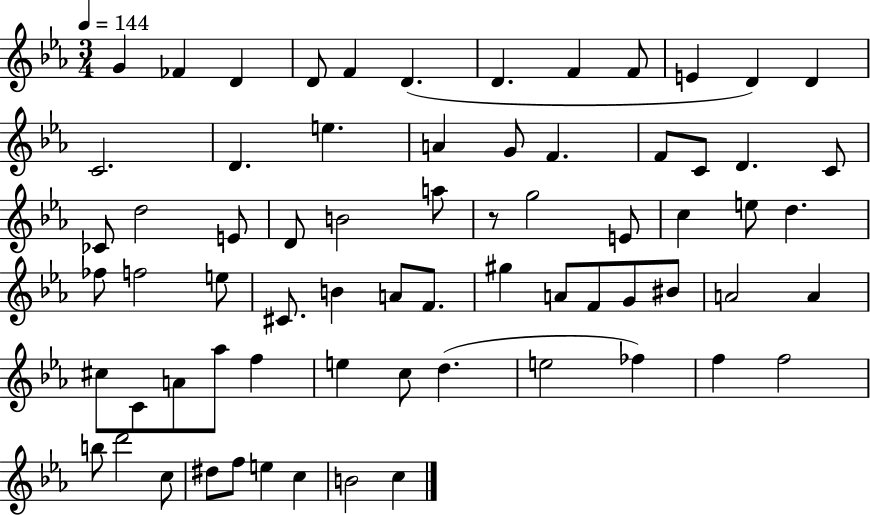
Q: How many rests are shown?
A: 1